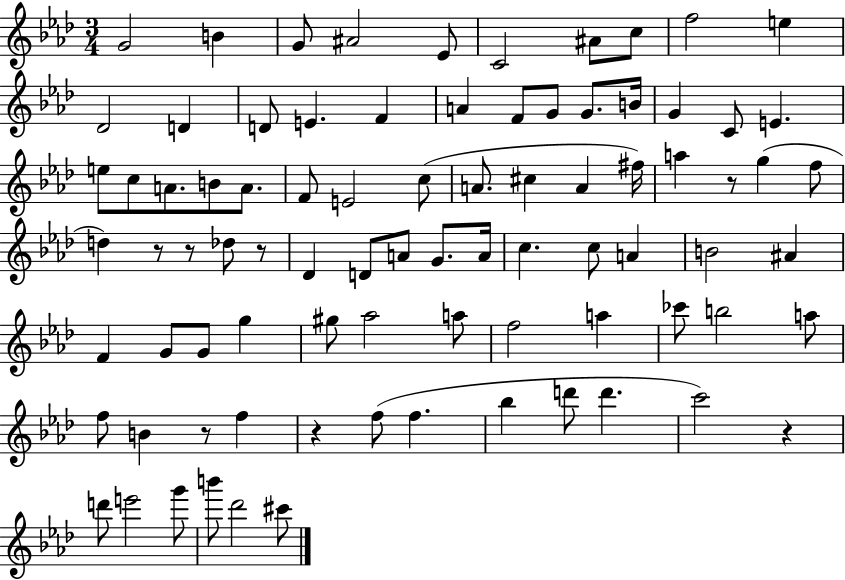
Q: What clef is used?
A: treble